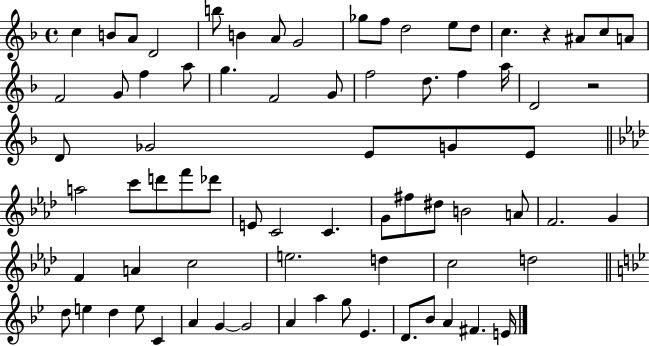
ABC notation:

X:1
T:
M:C
L:1/8
K:F
c2 =B A D4 | =b =B2 A G4 | _g f d4 e d | c3 z2 ^A c =A |
F4 G f2 a | g3 F4 G | f4 d3/2 f2 a/2 | D4 z4 |
D _G4 E =G E ||
K:Fm
=a4 c' =d' f' _d' | =E C4 C3 | G ^f ^d =B4 =A | F6 G2 |
F2 =A2 c4 | =e6 =d2 | c4 =d4 ||
K:Gm
d =e2 d2 =e C2 | A2 G2- G4 | A2 a2 g E3 | D3/2 B A2 ^F3 =E/2 |]